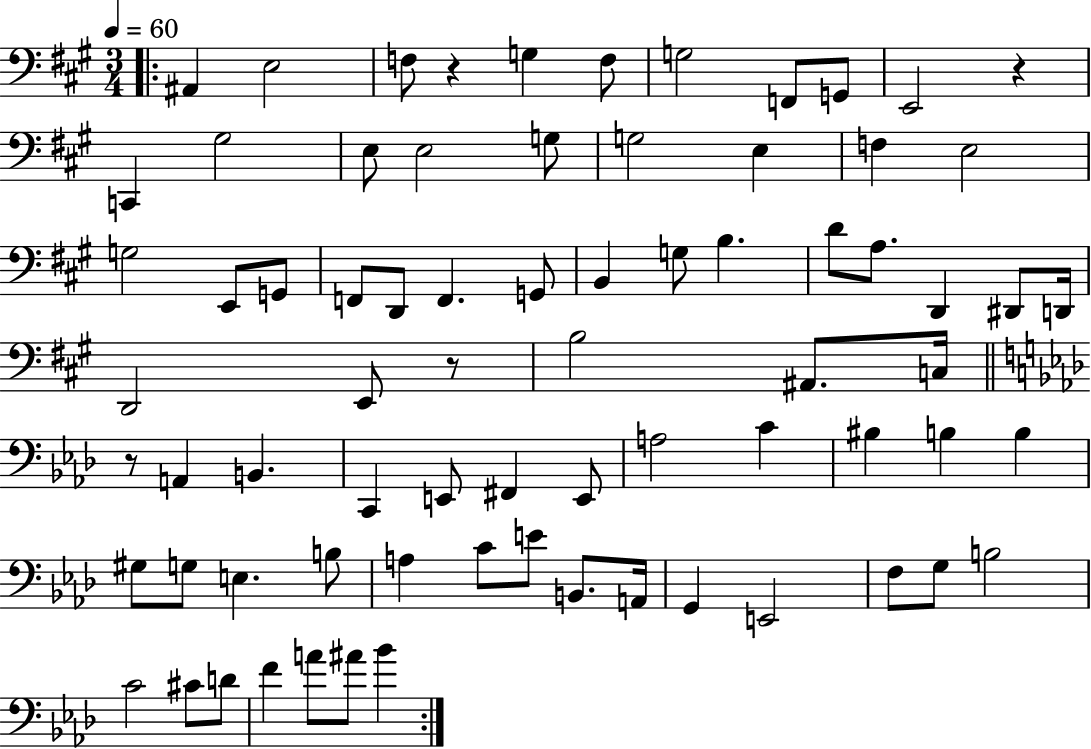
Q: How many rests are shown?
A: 4